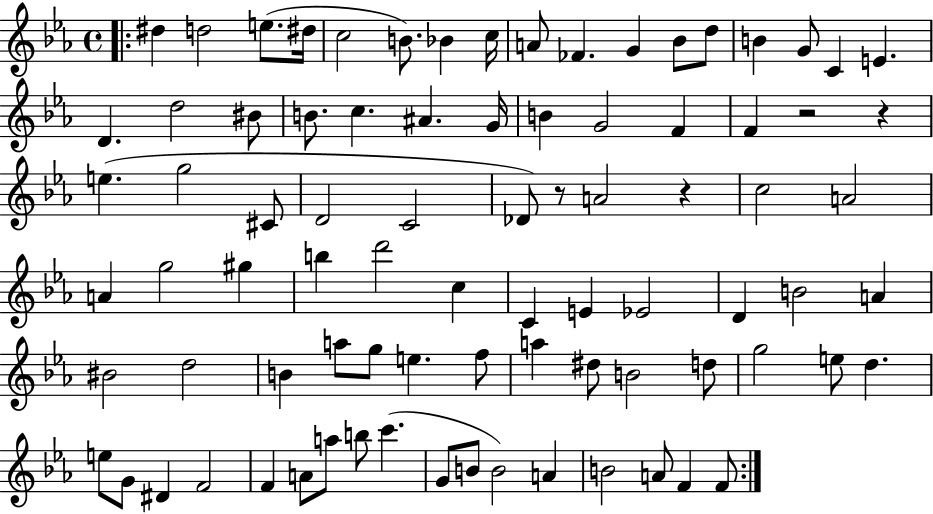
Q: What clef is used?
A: treble